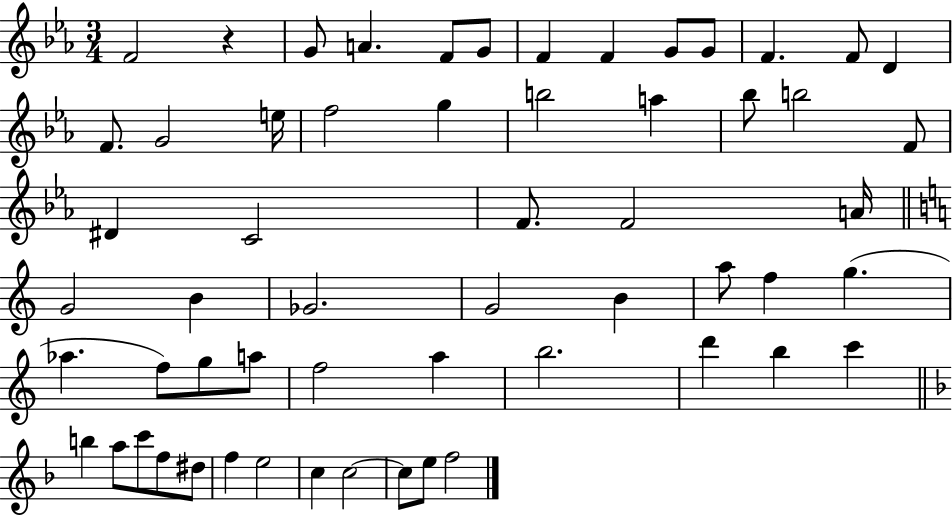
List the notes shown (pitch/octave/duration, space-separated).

F4/h R/q G4/e A4/q. F4/e G4/e F4/q F4/q G4/e G4/e F4/q. F4/e D4/q F4/e. G4/h E5/s F5/h G5/q B5/h A5/q Bb5/e B5/h F4/e D#4/q C4/h F4/e. F4/h A4/s G4/h B4/q Gb4/h. G4/h B4/q A5/e F5/q G5/q. Ab5/q. F5/e G5/e A5/e F5/h A5/q B5/h. D6/q B5/q C6/q B5/q A5/e C6/e F5/e D#5/e F5/q E5/h C5/q C5/h C5/e E5/e F5/h